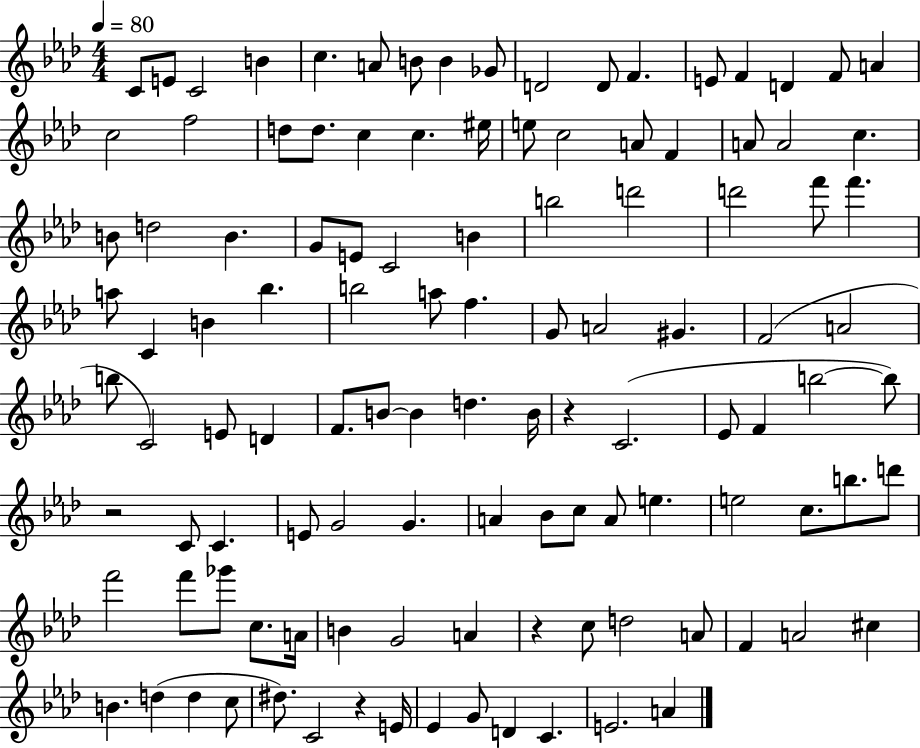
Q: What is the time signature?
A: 4/4